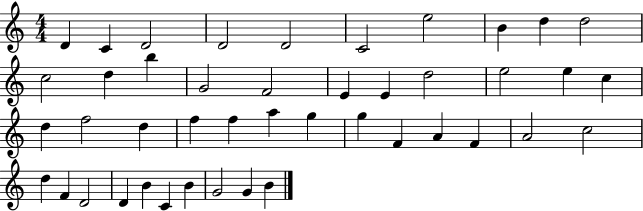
X:1
T:
M:4/4
L:1/8
K:C
D2 C2 D4 | D4 D4 | C4 e4 | B2 d2 d4 |
c4 d2 b2 | G4 F4 | E2 E2 d4 | e4 e2 c2 |
d2 f4 d2 | f2 f2 a2 g2 | g2 F2 A2 F2 | A4 c4 |
d2 F2 D4 | D2 B2 C2 B2 | G4 G2 B2 |]